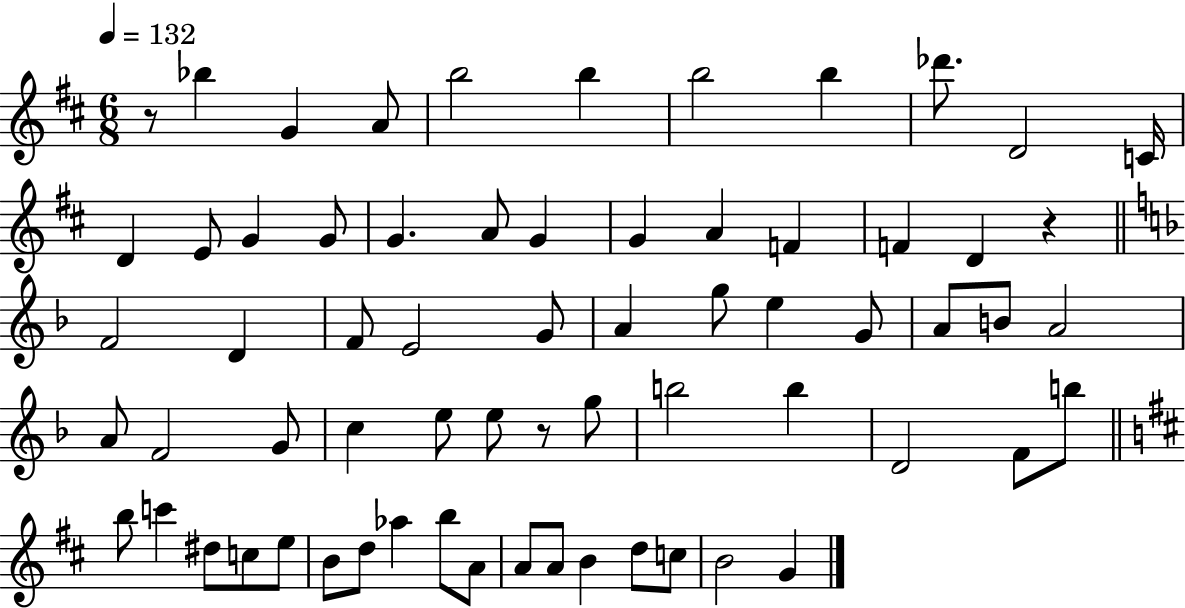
{
  \clef treble
  \numericTimeSignature
  \time 6/8
  \key d \major
  \tempo 4 = 132
  r8 bes''4 g'4 a'8 | b''2 b''4 | b''2 b''4 | des'''8. d'2 c'16 | \break d'4 e'8 g'4 g'8 | g'4. a'8 g'4 | g'4 a'4 f'4 | f'4 d'4 r4 | \break \bar "||" \break \key f \major f'2 d'4 | f'8 e'2 g'8 | a'4 g''8 e''4 g'8 | a'8 b'8 a'2 | \break a'8 f'2 g'8 | c''4 e''8 e''8 r8 g''8 | b''2 b''4 | d'2 f'8 b''8 | \break \bar "||" \break \key b \minor b''8 c'''4 dis''8 c''8 e''8 | b'8 d''8 aes''4 b''8 a'8 | a'8 a'8 b'4 d''8 c''8 | b'2 g'4 | \break \bar "|."
}